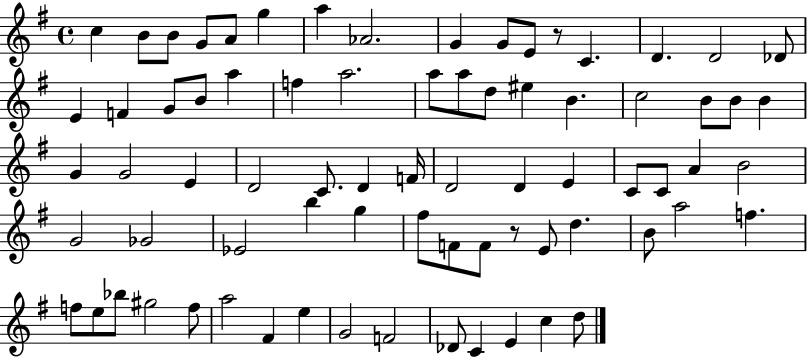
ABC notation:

X:1
T:
M:C
L:1/8
K:G
c2 B B G A g2 | a2 _A6 | G2 G E z C3 | D3 D4 _D |
E2 =F2 G B a2 | =f2 a6 | a a d ^e2 B3 | c4 B B B2 |
G2 G4 E2 | D4 C3/2 D2 =F/2 | D4 D2 E2 | C C A2 B4 |
G4 _G4 | _E4 b2 g2 | f =F =F z E d3 | B a4 =f3 |
=f e _b ^g4 =f | a4 F2 e2 | G4 =F4 | _D C2 E2 c2 =d |]